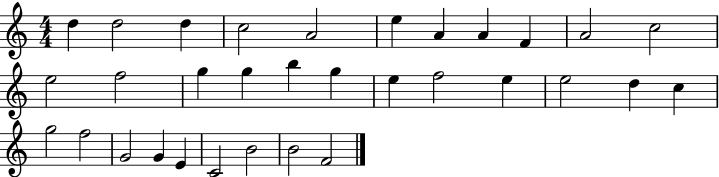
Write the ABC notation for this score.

X:1
T:
M:4/4
L:1/8
K:C
d2 d4 d2 | c4 A4 | e2 A2 A2 F2 | A4 c4 |
e4 f4 | g2 g2 b2 g2 | e2 f4 e2 | e4 d2 c2 |
g4 f4 | G4 G2 E2 | C4 B4 | B4 F4 |]